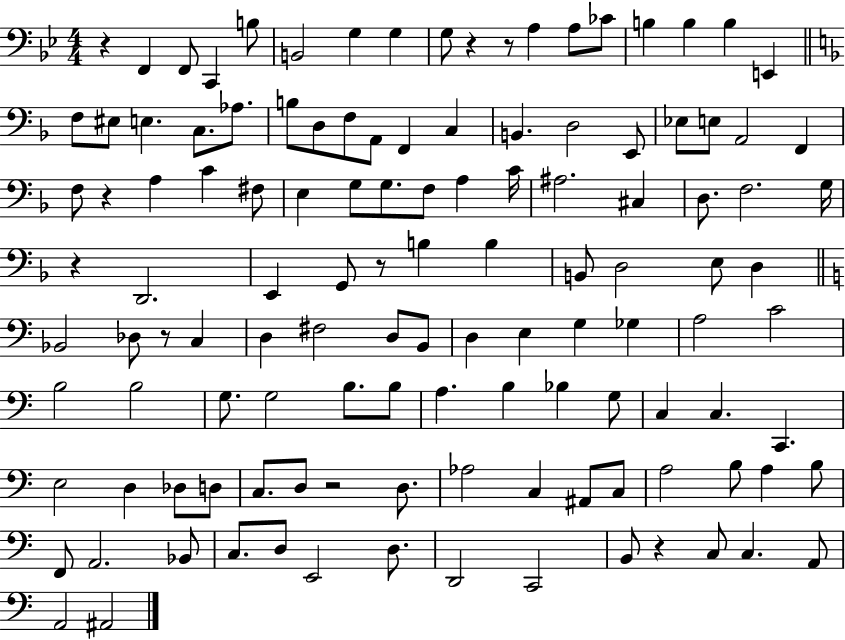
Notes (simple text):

R/q F2/q F2/e C2/q B3/e B2/h G3/q G3/q G3/e R/q R/e A3/q A3/e Cb4/e B3/q B3/q B3/q E2/q F3/e E#3/e E3/q. C3/e. Ab3/e. B3/e D3/e F3/e A2/e F2/q C3/q B2/q. D3/h E2/e Eb3/e E3/e A2/h F2/q F3/e R/q A3/q C4/q F#3/e E3/q G3/e G3/e. F3/e A3/q C4/s A#3/h. C#3/q D3/e. F3/h. G3/s R/q D2/h. E2/q G2/e R/e B3/q B3/q B2/e D3/h E3/e D3/q Bb2/h Db3/e R/e C3/q D3/q F#3/h D3/e B2/e D3/q E3/q G3/q Gb3/q A3/h C4/h B3/h B3/h G3/e. G3/h B3/e. B3/e A3/q. B3/q Bb3/q G3/e C3/q C3/q. C2/q. E3/h D3/q Db3/e D3/e C3/e. D3/e R/h D3/e. Ab3/h C3/q A#2/e C3/e A3/h B3/e A3/q B3/e F2/e A2/h. Bb2/e C3/e. D3/e E2/h D3/e. D2/h C2/h B2/e R/q C3/e C3/q. A2/e A2/h A#2/h